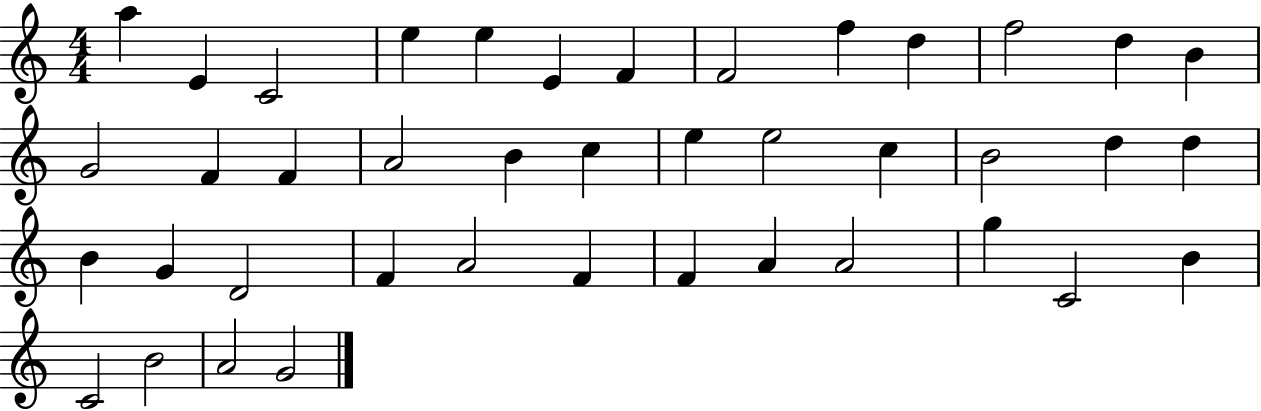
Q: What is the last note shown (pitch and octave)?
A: G4